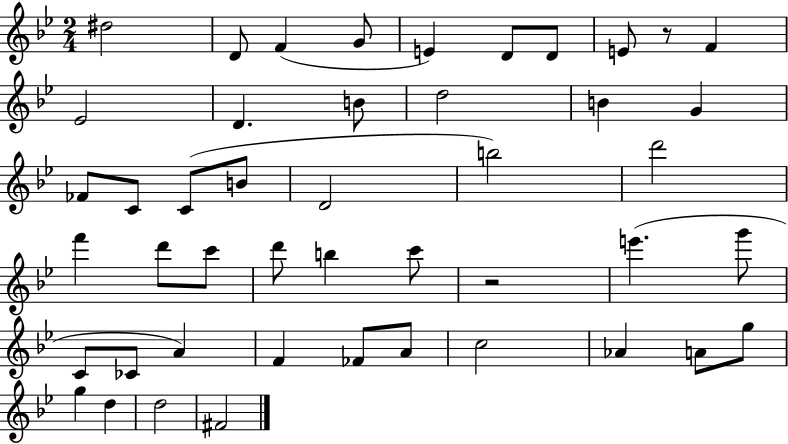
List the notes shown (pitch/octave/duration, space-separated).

D#5/h D4/e F4/q G4/e E4/q D4/e D4/e E4/e R/e F4/q Eb4/h D4/q. B4/e D5/h B4/q G4/q Fb4/e C4/e C4/e B4/e D4/h B5/h D6/h F6/q D6/e C6/e D6/e B5/q C6/e R/h E6/q. G6/e C4/e Cb4/e A4/q F4/q Fb4/e A4/e C5/h Ab4/q A4/e G5/e G5/q D5/q D5/h F#4/h